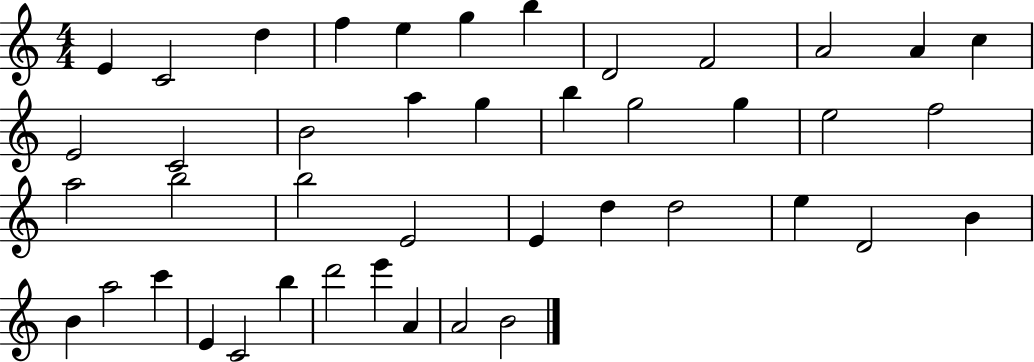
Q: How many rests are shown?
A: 0